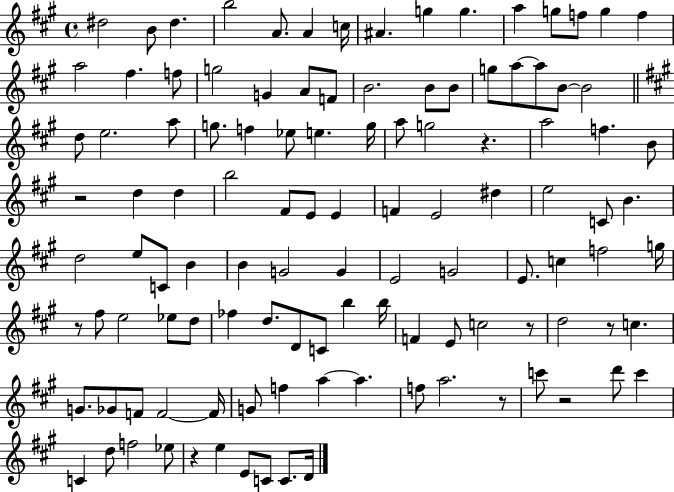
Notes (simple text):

D#5/h B4/e D#5/q. B5/h A4/e. A4/q C5/s A#4/q. G5/q G5/q. A5/q G5/e F5/e G5/q F5/q A5/h F#5/q. F5/e G5/h G4/q A4/e F4/e B4/h. B4/e B4/e G5/e A5/e A5/e B4/e B4/h D5/e E5/h. A5/e G5/e. F5/q Eb5/e E5/q. G5/s A5/e G5/h R/q. A5/h F5/q. B4/e R/h D5/q D5/q B5/h F#4/e E4/e E4/q F4/q E4/h D#5/q E5/h C4/e B4/q. D5/h E5/e C4/e B4/q B4/q G4/h G4/q E4/h G4/h E4/e. C5/q F5/h G5/s R/e F#5/e E5/h Eb5/e D5/e Fb5/q D5/e. D4/e C4/e B5/q B5/s F4/q E4/e C5/h R/e D5/h R/e C5/q. G4/e. Gb4/e F4/e F4/h F4/s G4/e F5/q A5/q A5/q. F5/e A5/h. R/e C6/e R/h D6/e C6/q C4/q D5/e F5/h Eb5/e R/q E5/q E4/e C4/e C4/e. D4/s